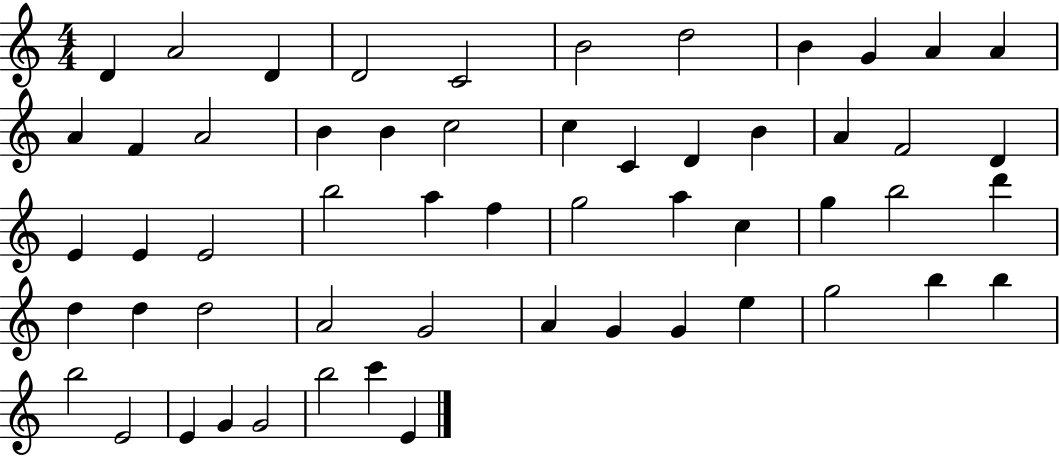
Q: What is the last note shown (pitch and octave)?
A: E4